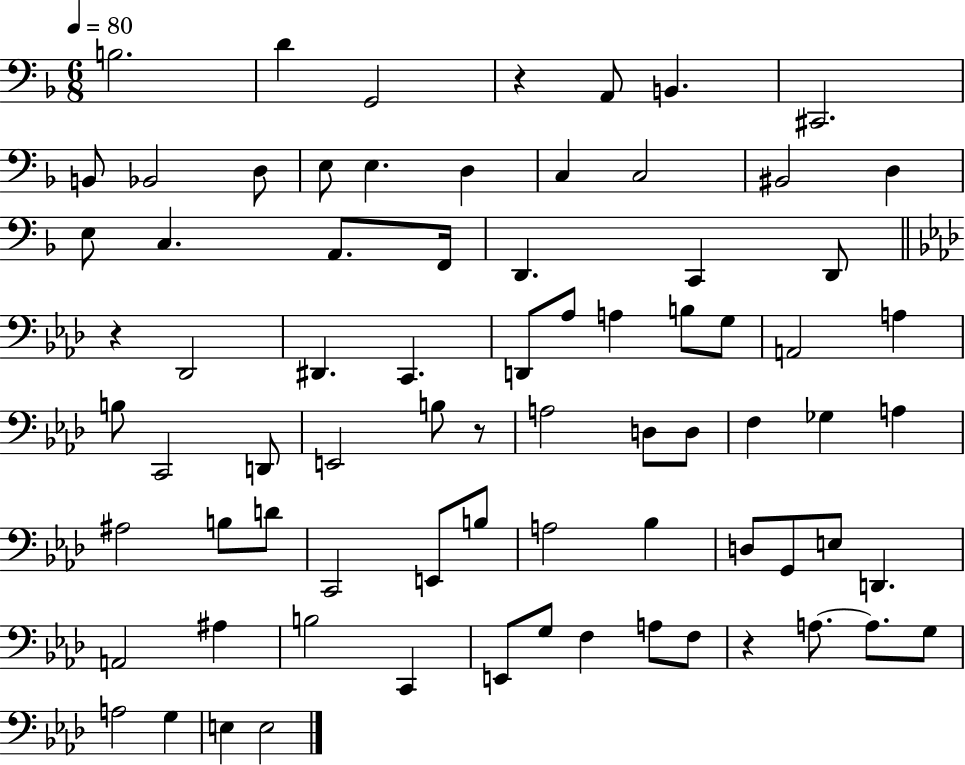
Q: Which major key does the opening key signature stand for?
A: F major